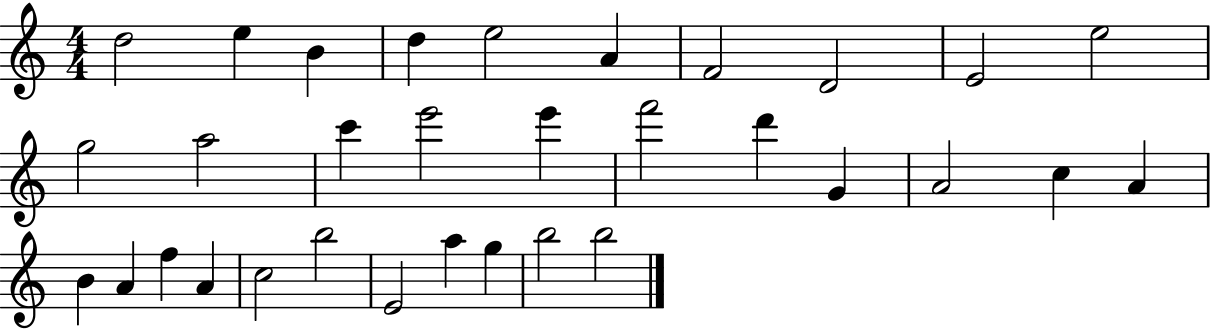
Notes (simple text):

D5/h E5/q B4/q D5/q E5/h A4/q F4/h D4/h E4/h E5/h G5/h A5/h C6/q E6/h E6/q F6/h D6/q G4/q A4/h C5/q A4/q B4/q A4/q F5/q A4/q C5/h B5/h E4/h A5/q G5/q B5/h B5/h